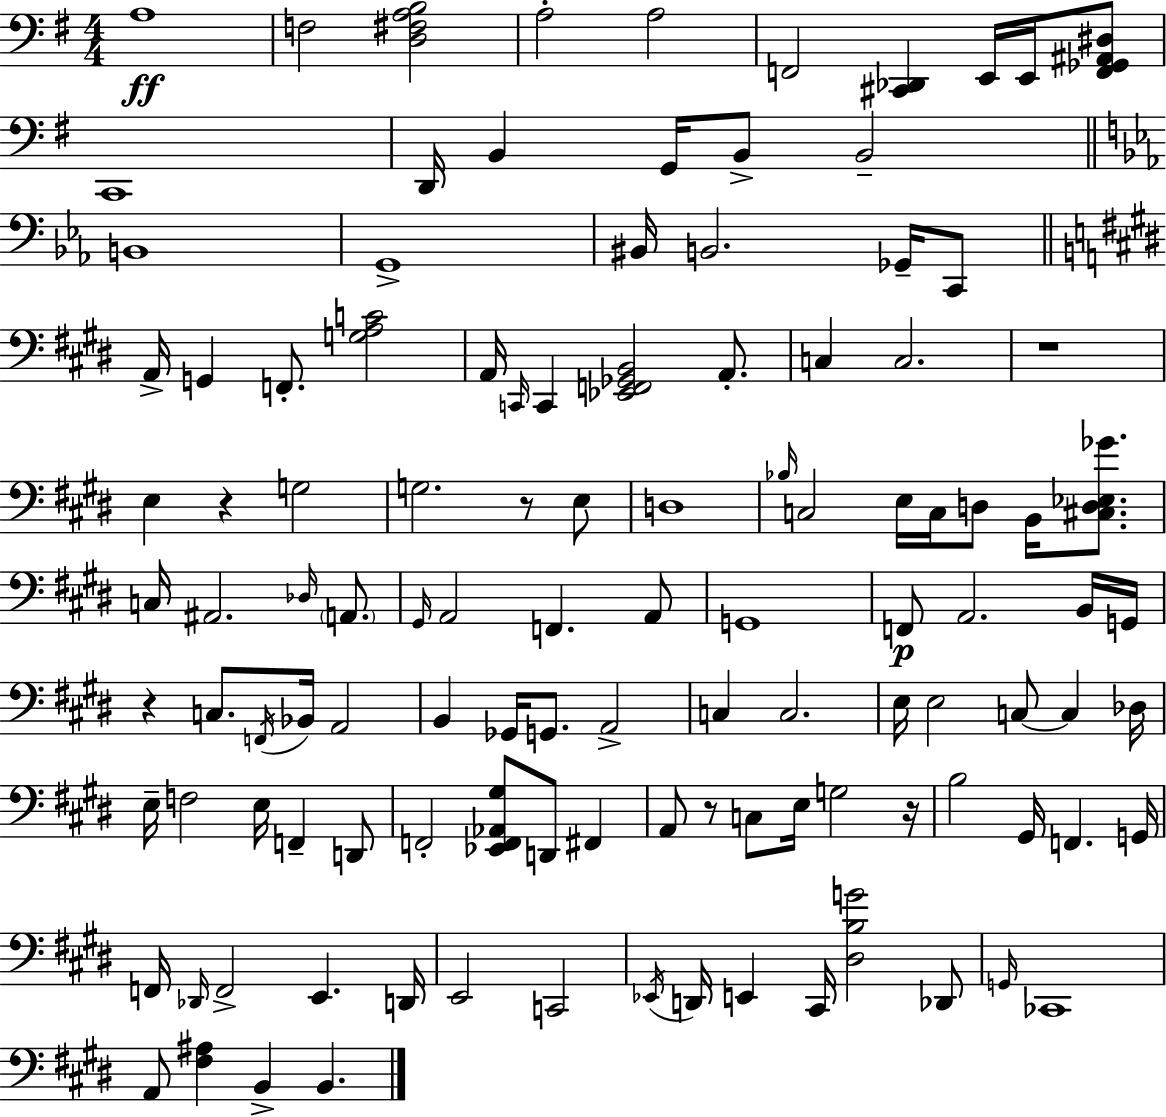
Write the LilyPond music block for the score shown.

{
  \clef bass
  \numericTimeSignature
  \time 4/4
  \key g \major
  a1\ff | f2 <d fis a b>2 | a2-. a2 | f,2 <cis, des,>4 e,16 e,16 <f, ges, ais, dis>8 | \break c,1 | d,16 b,4 g,16 b,8-> b,2-- | \bar "||" \break \key c \minor b,1 | g,1-> | bis,16 b,2. ges,16-- c,8 | \bar "||" \break \key e \major a,16-> g,4 f,8.-. <g a c'>2 | a,16 \grace { c,16 } c,4 <ees, f, ges, b,>2 a,8.-. | c4 c2. | r1 | \break e4 r4 g2 | g2. r8 e8 | d1 | \grace { bes16 } c2 e16 c16 d8 b,16 <cis d ees ges'>8. | \break c16 ais,2. \grace { des16 } \parenthesize a,8. | \grace { gis,16 } a,2 f,4. a,8 | g,1 | f,8\p a,2. b,16 g,16 | \break r4 c8. \acciaccatura { f,16 } bes,16 a,2 | b,4 ges,16 g,8. a,2-> | c4 c2. | e16 e2 c8~ c4 des16 | \break e16-- f2 e16 f,4-- d,8 | f,2-. <ees, f, aes, gis>8 d,8 fis,4 | a,8 r8 c8 e16 g2 r16 | b2 gis,16 f,4. g,16 | \break f,16 \grace { des,16 } f,2-> e,4. d,16 | e,2 c,2 | \acciaccatura { ees,16 } d,16 e,4 cis,16 <dis b g'>2 des,8 | \grace { g,16 } ces,1 | \break a,8 <fis ais>4 b,4-> b,4. | \bar "|."
}